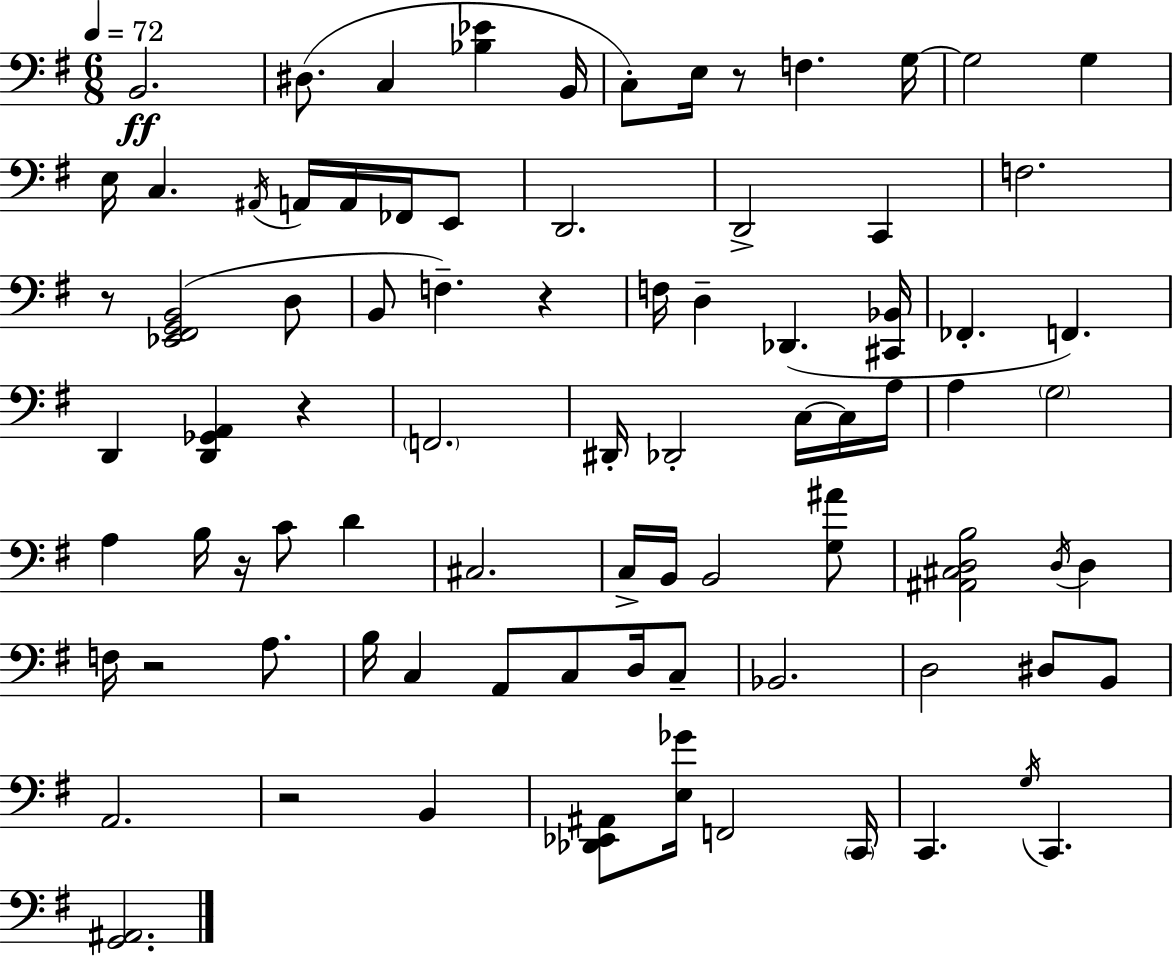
B2/h. D#3/e. C3/q [Bb3,Eb4]/q B2/s C3/e E3/s R/e F3/q. G3/s G3/h G3/q E3/s C3/q. {A#2/s} A2/s A2/s Fb2/s E2/e D2/h. D2/h C2/q F3/h. R/e [Eb2,F#2,G2,B2]/h D3/e B2/e F3/q. R/q F3/s D3/q Db2/q. [C#2,Bb2]/s Fb2/q. F2/q. D2/q [D2,Gb2,A2]/q R/q F2/h. D#2/s Db2/h C3/s C3/s A3/s A3/q G3/h A3/q B3/s R/s C4/e D4/q C#3/h. C3/s B2/s B2/h [G3,A#4]/e [A#2,C#3,D3,B3]/h {D3/s} D3/q F3/s R/h A3/e. B3/s C3/q A2/e C3/e D3/s C3/e Bb2/h. D3/h D#3/e B2/e A2/h. R/h B2/q [Db2,Eb2,A#2]/e [E3,Gb4]/s F2/h C2/s C2/q. {G3/s} C2/q. [G2,A#2]/h.